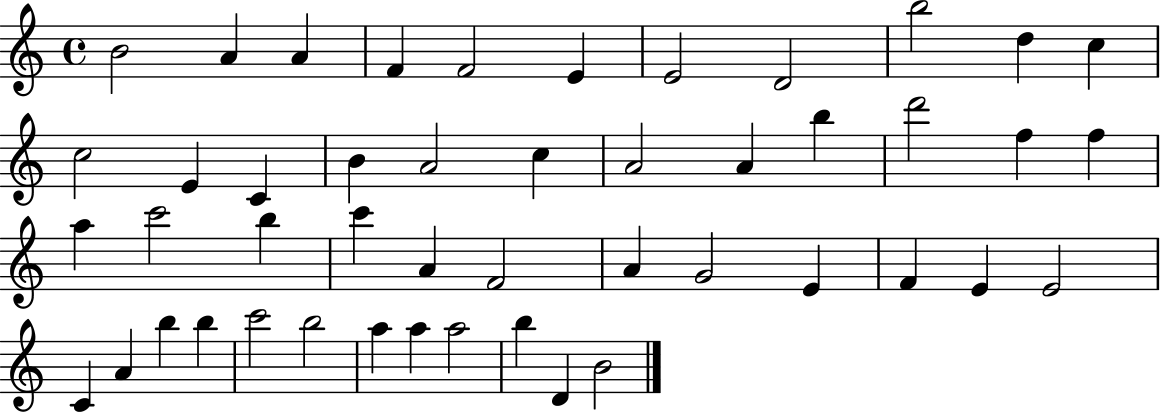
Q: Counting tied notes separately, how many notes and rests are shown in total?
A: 47